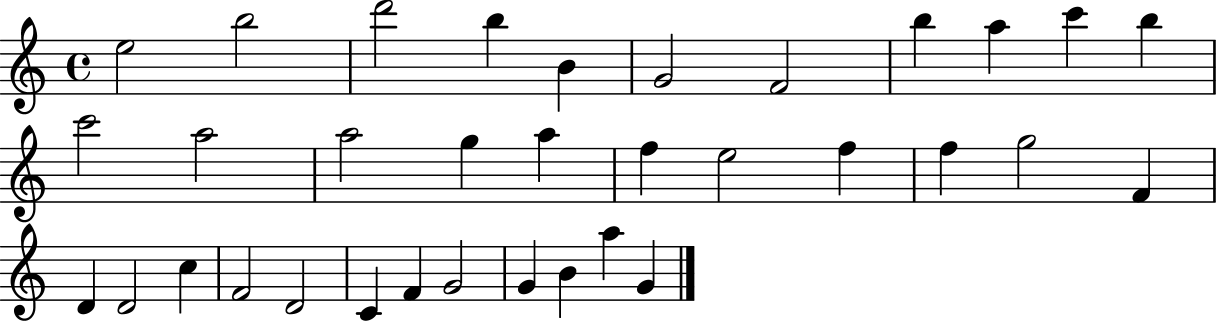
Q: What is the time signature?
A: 4/4